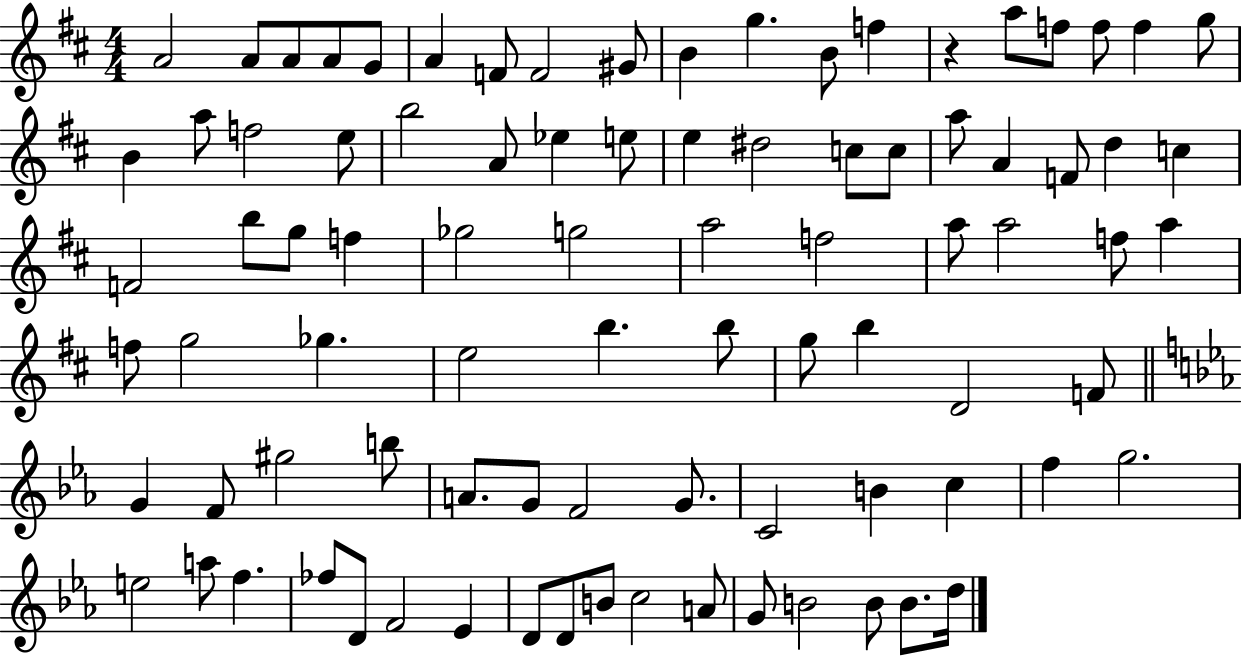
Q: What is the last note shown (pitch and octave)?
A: D5